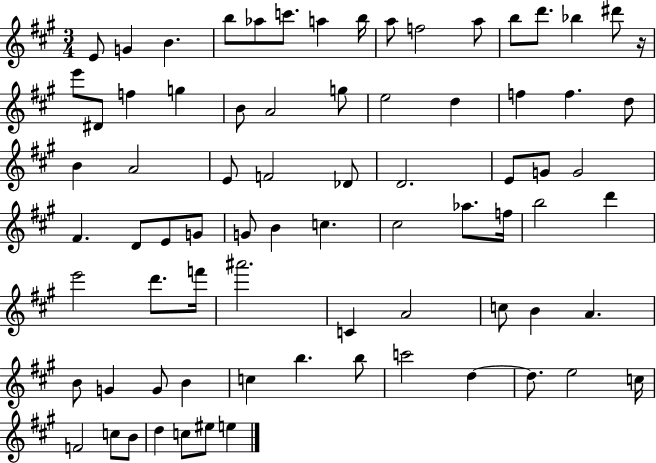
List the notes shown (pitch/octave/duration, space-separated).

E4/e G4/q B4/q. B5/e Ab5/e C6/e. A5/q B5/s A5/e F5/h A5/e B5/e D6/e. Bb5/q D#6/e R/s E6/e D#4/e F5/q G5/q B4/e A4/h G5/e E5/h D5/q F5/q F5/q. D5/e B4/q A4/h E4/e F4/h Db4/e D4/h. E4/e G4/e G4/h F#4/q. D4/e E4/e G4/e G4/e B4/q C5/q. C#5/h Ab5/e. F5/s B5/h D6/q E6/h D6/e. F6/s A#6/h. C4/q A4/h C5/e B4/q A4/q. B4/e G4/q G4/e B4/q C5/q B5/q. B5/e C6/h D5/q D5/e. E5/h C5/s F4/h C5/e B4/e D5/q C5/e E#5/e E5/q